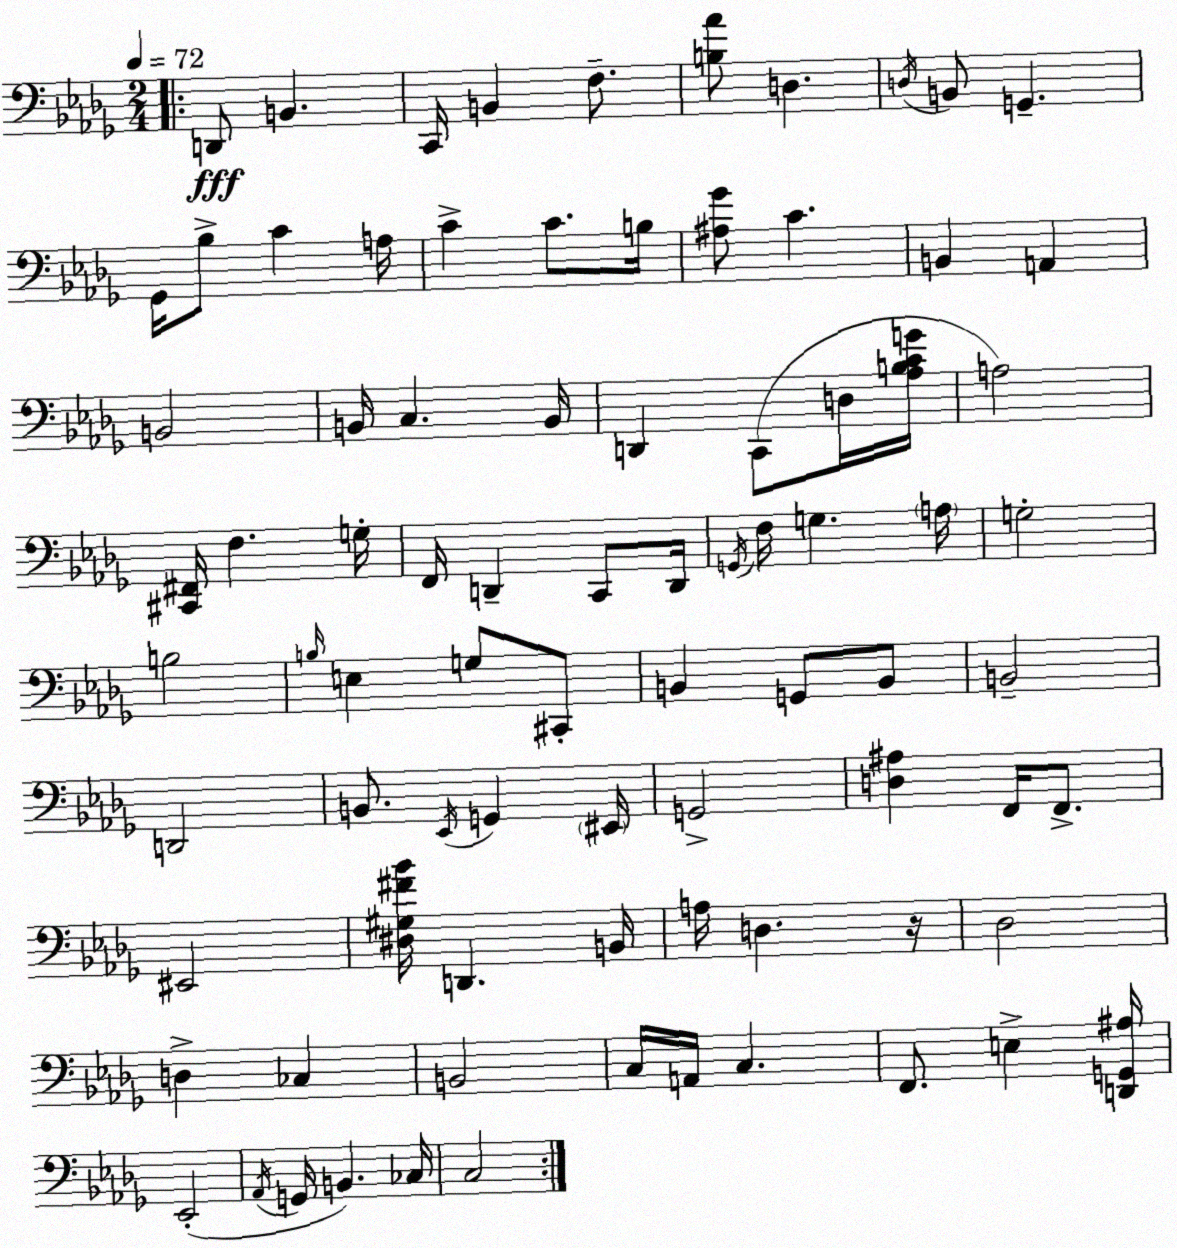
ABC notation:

X:1
T:
M:2/4
L:1/8
Q:1/4=72
K:Bbm clef=bass
|: !fff!=D,, =B,,3 | C,,/2 =B,,2 !tenuto!F,3/2 | [=B,A] =D,3 | {/=D,/2} =B,, !tenuto!=G,,3 |
G,,/2 !accent!B, C2 =A,/2 | !accent!C2 C3/2 =B,/2 | [^A,G] C3 | =B,,2 =A,,2 |
=B,,4 | =B,,/2 C,3 =B,,/2 | =D,,2 (C,, =D,/2 [A,=B,C=G]/2 | =A,4) |
[^C,,^F,,]/2 =F,3 .=G,/2 | F,,/2 !tenuto!=D,,2 C,, =D,,/2 | {/=G,,/2} F,/2 =G,3 =A,/2 | .=G,4 |
=B,4 | {=B,/2} =E,2 =G, .^C,, | =B,,2 =G,, =B,, | !tenuto!=B,,4 |
=D,,4 | =B,,3/2 {/E,,/2} =G,,2 ^E,,/2 | !accent!=G,,4 | [=D,^A,]2 F,,/2 !accent!F,,3/2 |
^E,,4 | [^D,^G,^FB]/2 =D,,3 =B,,/2 | =A,/2 =D,3 z/2 | D,4 |
!accent!=D,2 _C,2 | =B,,4 | C,/2 =A,,/2 C,3 | F,,3/2 !accent!=E,2 [=D,,=G,,^A,]/2 |
(.E,,4 | {/A,,/2} =G,,/2 =B,,3) _C,/2 | C,4 :|